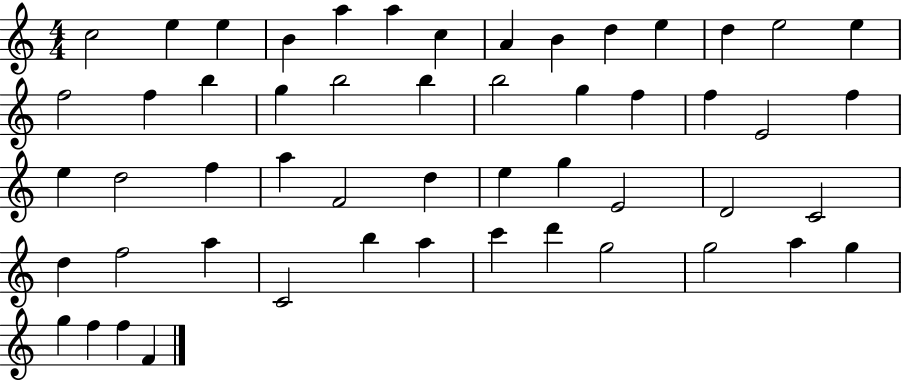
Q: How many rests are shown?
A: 0